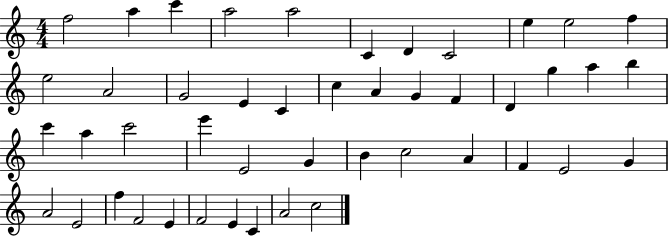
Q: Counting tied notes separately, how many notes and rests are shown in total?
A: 46